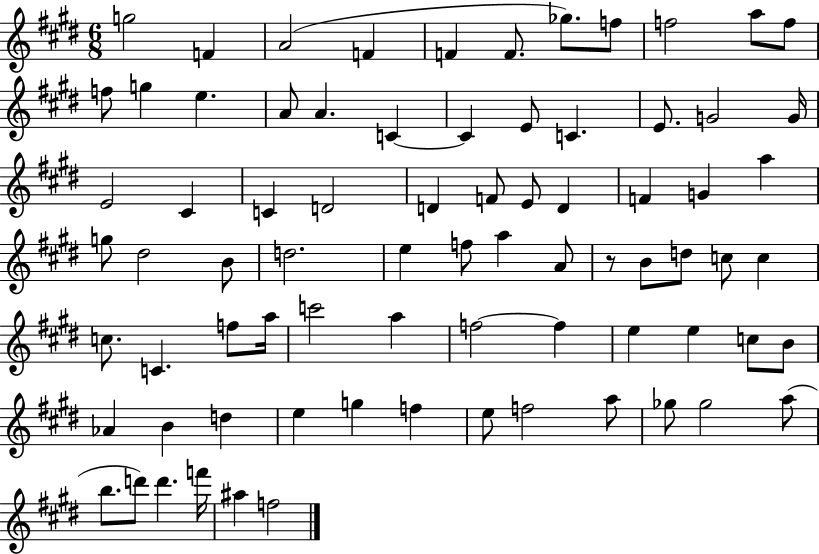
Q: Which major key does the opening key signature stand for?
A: E major